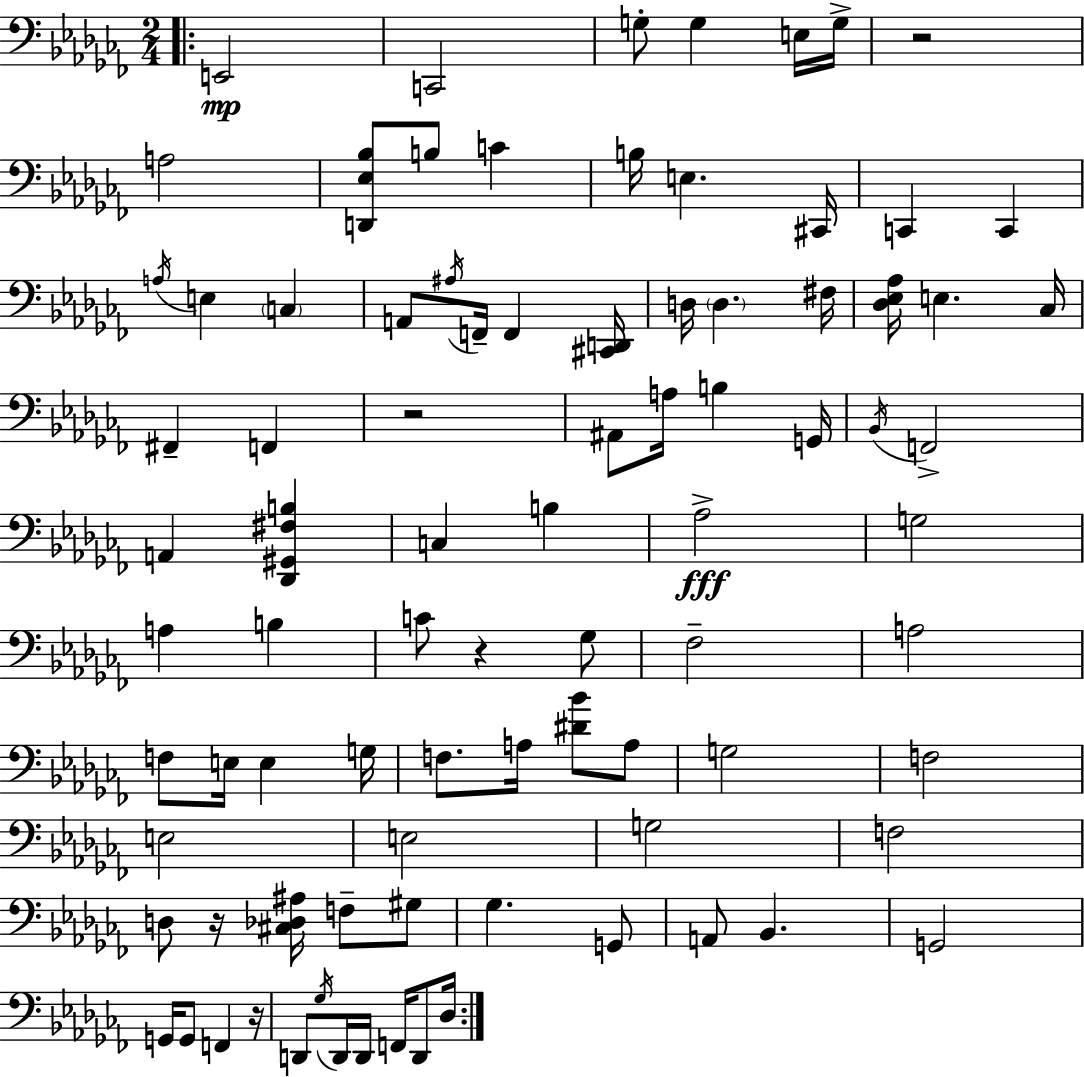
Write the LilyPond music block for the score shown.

{
  \clef bass
  \numericTimeSignature
  \time 2/4
  \key aes \minor
  \repeat volta 2 { \bar ".|:" e,2\mp | c,2 | g8-. g4 e16 g16-> | r2 | \break a2 | <d, ees bes>8 b8 c'4 | b16 e4. cis,16 | c,4 c,4 | \break \acciaccatura { a16 } e4 \parenthesize c4 | a,8 \acciaccatura { ais16 } f,16-- f,4 <cis, d,>16 | d16 \parenthesize d4. fis16 | <des ees aes>16 e4. ces16 | \break fis,4-- f,4 | r2 | ais,8 a16 b4 g,16 | \acciaccatura { bes,16 } f,2-> | \break a,4 <des, gis, fis b>4 | c4 b4 | aes2->\fff | g2 | \break a4 b4 | c'8 r4 ges8 | fes2-- | a2 | \break f8 e16 e4 g16 | f8. a16 <dis' bes'>8 a8 | g2 | f2 | \break e2 | e2 | g2 | f2 | \break d8 r16 <cis des ais>16 f8-- gis8 | ges4. g,8 | a,8 bes,4. | g,2 | \break g,16 g,8 f,4 r16 | d,8 \acciaccatura { ges16 } d,16 d,16 f,16 d,8 des16 | }
}